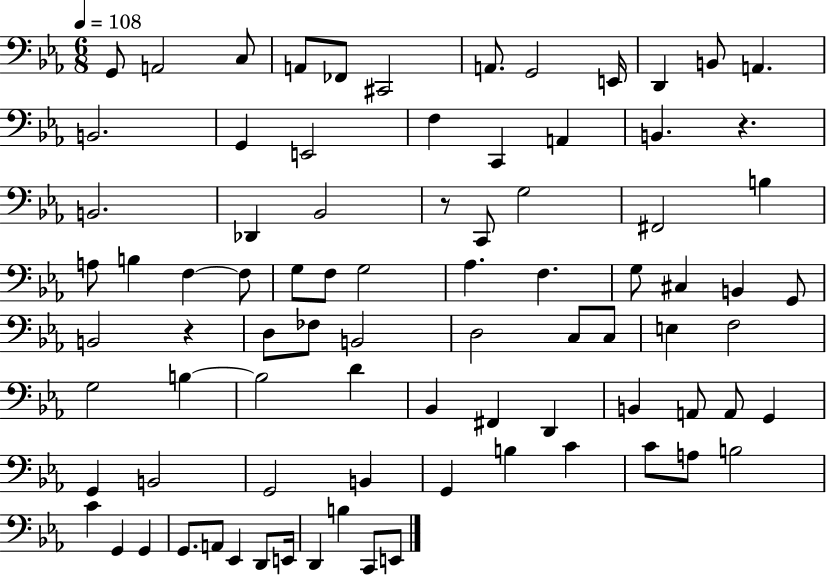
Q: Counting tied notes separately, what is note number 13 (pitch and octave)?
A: B2